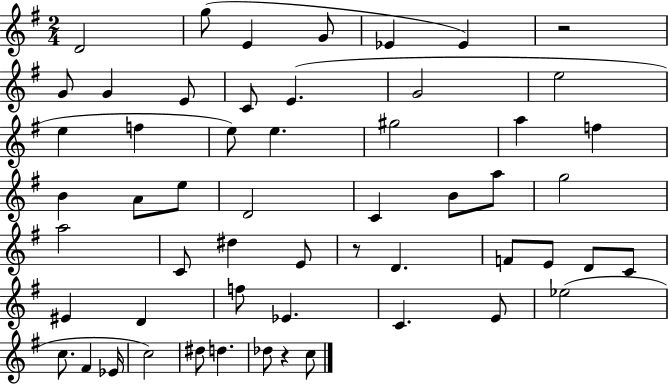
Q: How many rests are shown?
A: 3